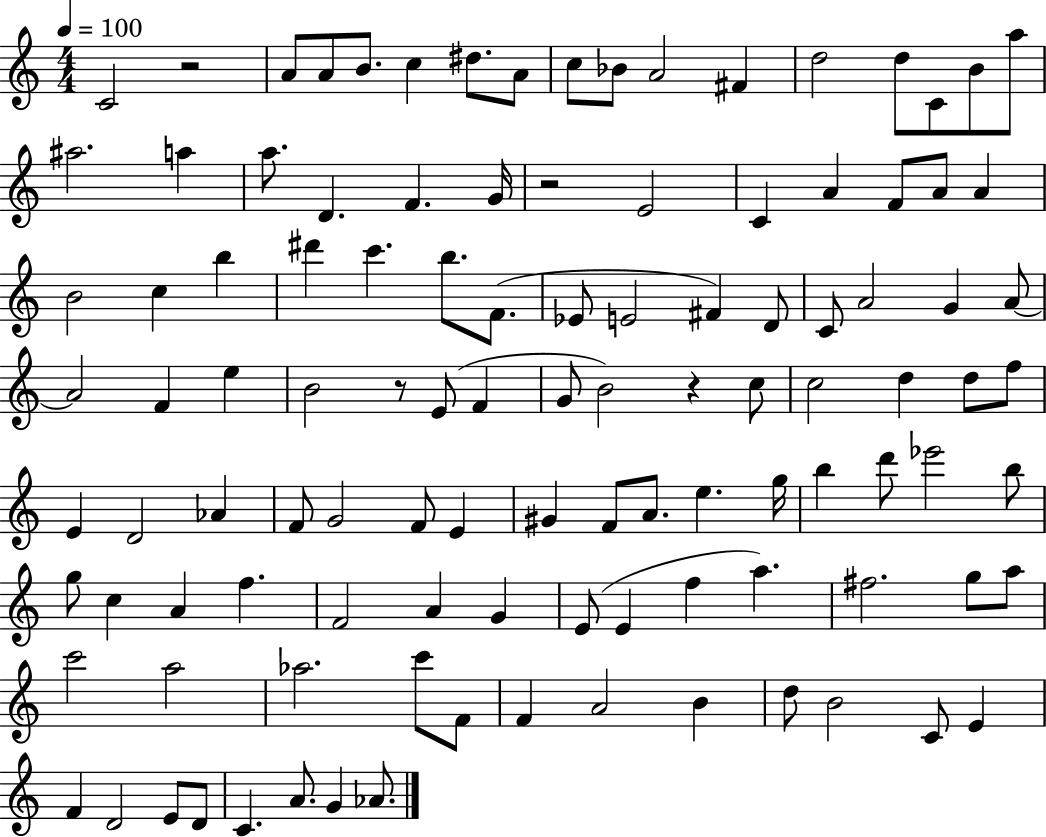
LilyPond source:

{
  \clef treble
  \numericTimeSignature
  \time 4/4
  \key c \major
  \tempo 4 = 100
  c'2 r2 | a'8 a'8 b'8. c''4 dis''8. a'8 | c''8 bes'8 a'2 fis'4 | d''2 d''8 c'8 b'8 a''8 | \break ais''2. a''4 | a''8. d'4. f'4. g'16 | r2 e'2 | c'4 a'4 f'8 a'8 a'4 | \break b'2 c''4 b''4 | dis'''4 c'''4. b''8. f'8.( | ees'8 e'2 fis'4) d'8 | c'8 a'2 g'4 a'8~ | \break a'2 f'4 e''4 | b'2 r8 e'8( f'4 | g'8 b'2) r4 c''8 | c''2 d''4 d''8 f''8 | \break e'4 d'2 aes'4 | f'8 g'2 f'8 e'4 | gis'4 f'8 a'8. e''4. g''16 | b''4 d'''8 ees'''2 b''8 | \break g''8 c''4 a'4 f''4. | f'2 a'4 g'4 | e'8( e'4 f''4 a''4.) | fis''2. g''8 a''8 | \break c'''2 a''2 | aes''2. c'''8 f'8 | f'4 a'2 b'4 | d''8 b'2 c'8 e'4 | \break f'4 d'2 e'8 d'8 | c'4. a'8. g'4 aes'8. | \bar "|."
}